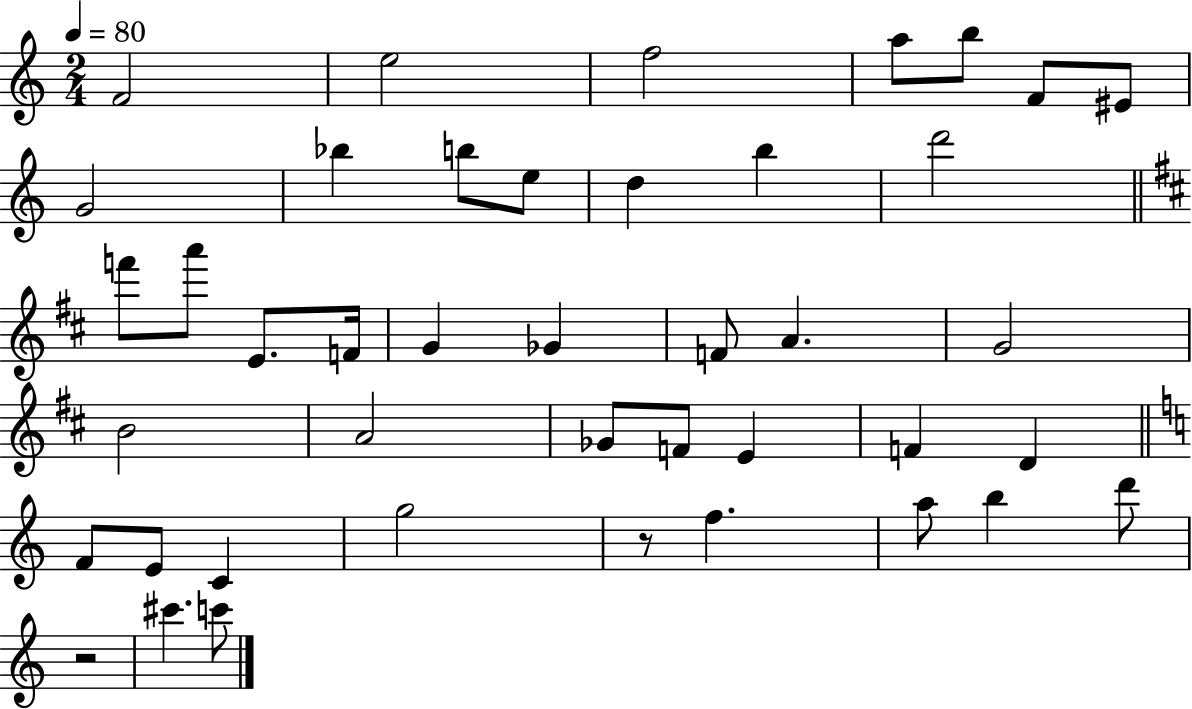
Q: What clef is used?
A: treble